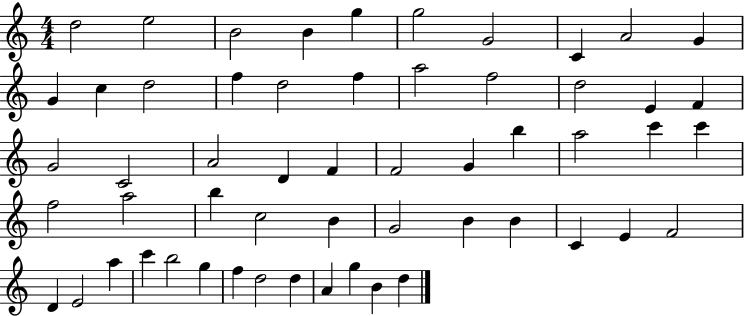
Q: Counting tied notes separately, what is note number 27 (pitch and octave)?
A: F4